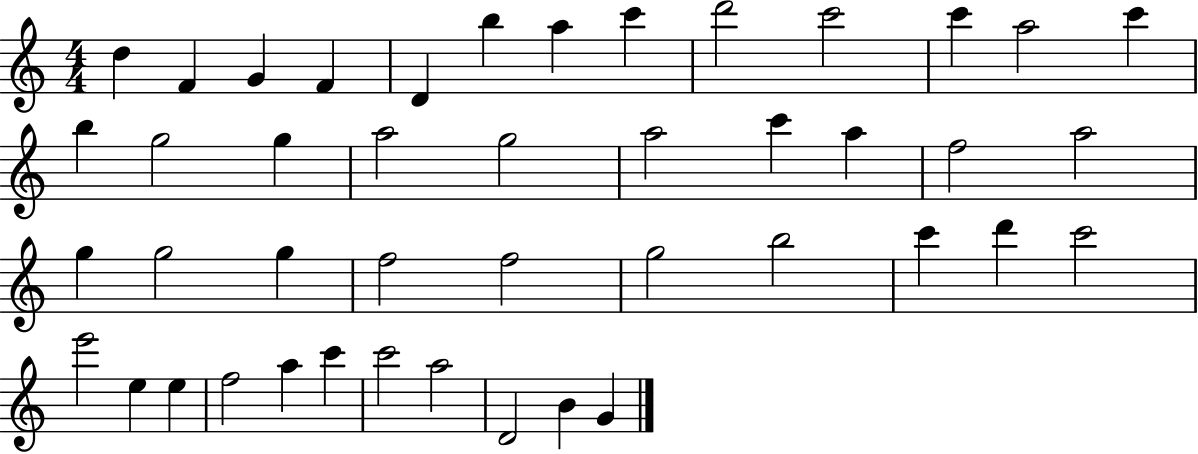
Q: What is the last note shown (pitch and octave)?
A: G4